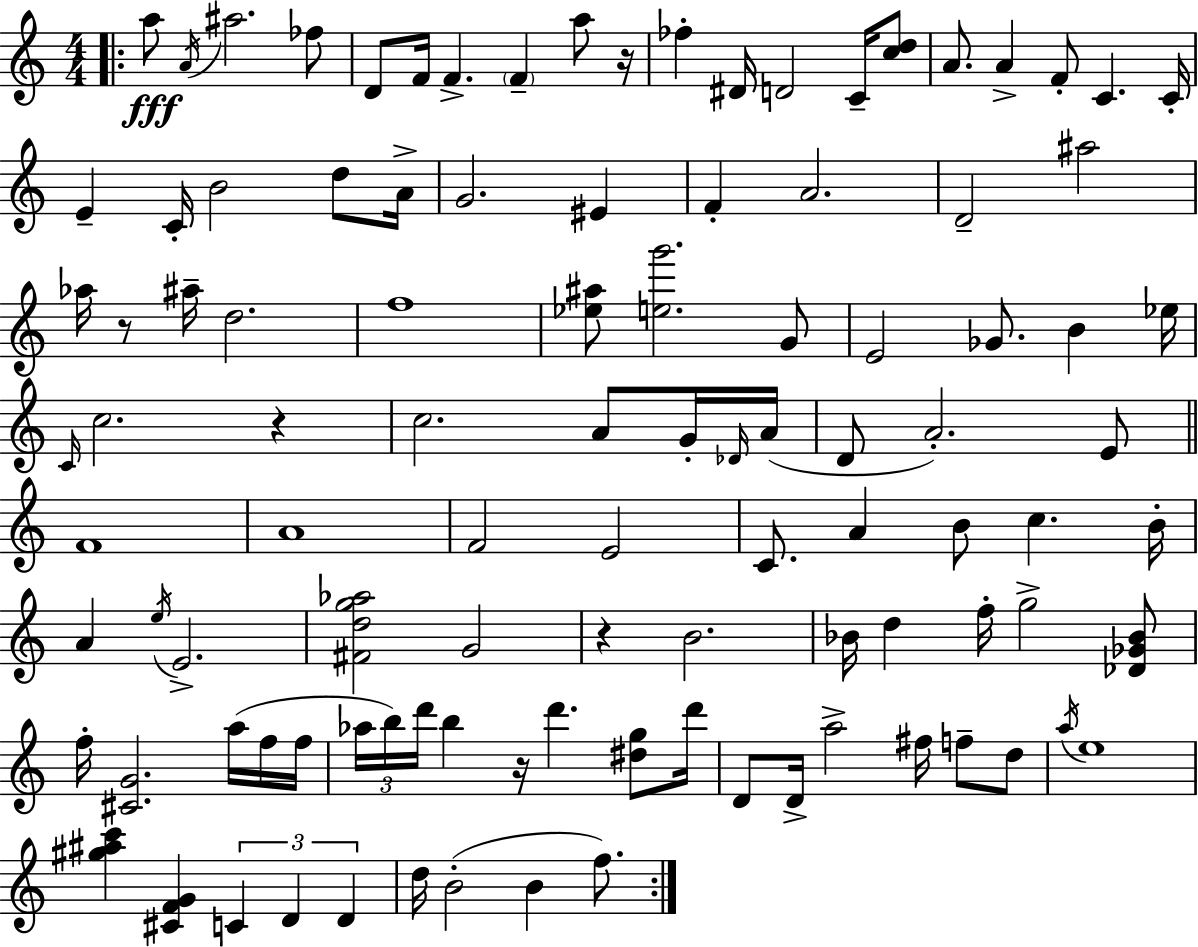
X:1
T:
M:4/4
L:1/8
K:C
|: !fff!a {/A/2} ^a6 _f | D F/2 !accent!F3 !tenuto!F2 a z/2 | ._f2 ^D/2 =D4 !tenuto!C/2 [c=d] | A3/2 !accent!A2 .F C3 .C/2 |
!tenuto!E2 .C/2 B4 d !accent!A/2 | G6 ^E2 | .F2 A6 | !tenuto!D4 ^a4 |
_a/2 z !tenuto!^a/2 d6 | f8 | [_e^a] [=eg']6 G | E4 _G3/2 B2 _e/2 |
{C/2} c6 z2 | c6 A .G/2 {_D/2} (A/2 | D .A6) E ||
K:C
F8 | A8 | F4 E4 | C3/2 A2 B c3 .B/2 |
A2 {/e/2} !accent!E6 | [^Fdg_a]4 G4 | z2 B6 | _B/2 d2 .f/2 !accent!g4 [_D_G_B] |
.f/2 [^CG]6 (a/2 f/2 f/2 | (3_a/2 b/2) d'/2 b2 z/2 d'3 [^dg] =d'/2 | D !accent!D/2 !accent!a4 ^f/2 !tenuto!=f d | {/a/2} e8 |
[^g^ac']2 [^CF=G]2 (3=C2 D2 D2 | d/2 (.B4 B2 f3/2) :|